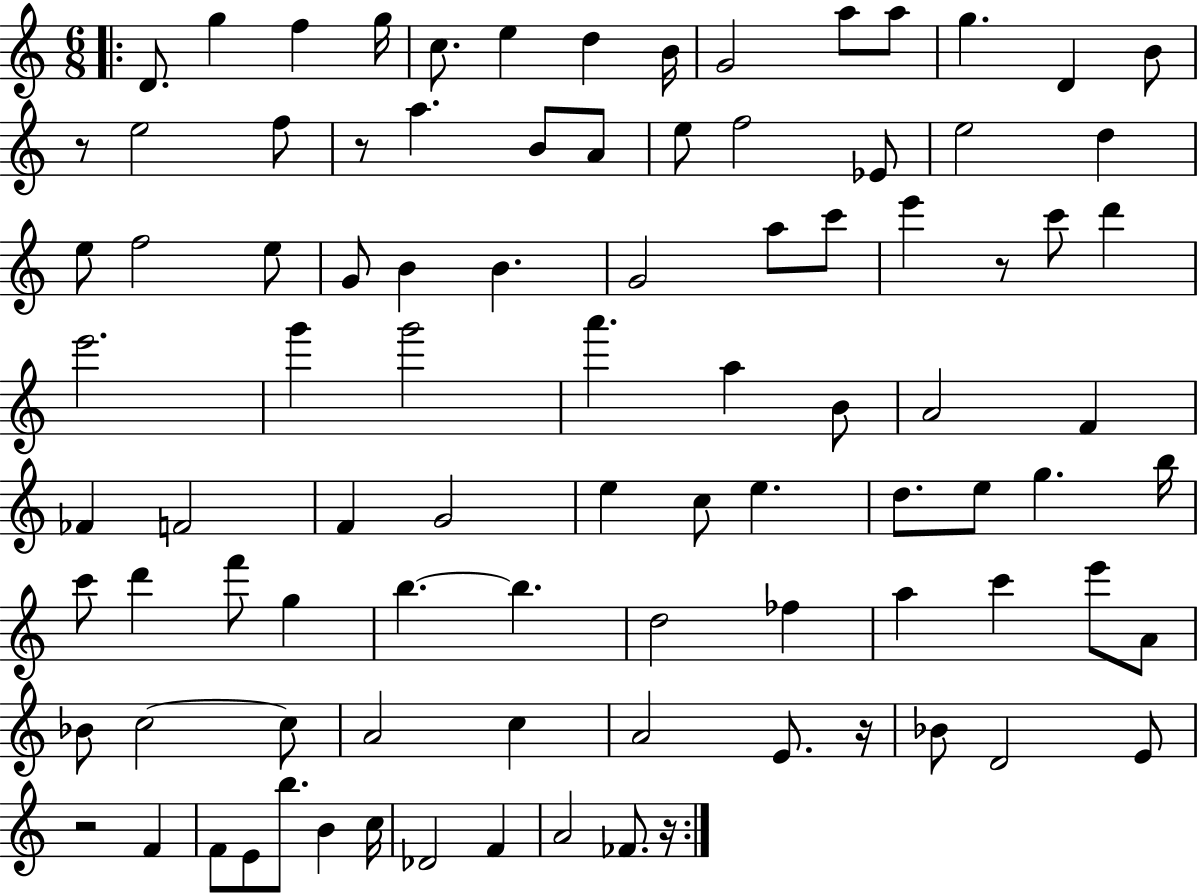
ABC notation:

X:1
T:
M:6/8
L:1/8
K:C
|: D3/2 g2 f2 g/2 | c3/2 e2 d2 B/2 | G4 a a | g3 D2 B |
z e4 f | z a3 B A | e f4 _E | e4 d2 |
e f4 e | G B2 B3 | G4 a c' | e'2 z c' d'2 |
e'6 | g'2 g'4 | a'3 a2 B | A4 F2 |
_F2 =F4 | F2 G4 | e2 c e3 | d3/2 e g3 b/2 |
c' d'2 f' g2 | b3- b3 | d4 _f2 | a2 c'2 e' A |
_B c4- c | A4 c2 | A4 E3/2 z/2 | _B D4 E |
z4 F2 | F E b3/2 B2 c/2 | _D4 F2 | A4 _F3/2 z/2 :|